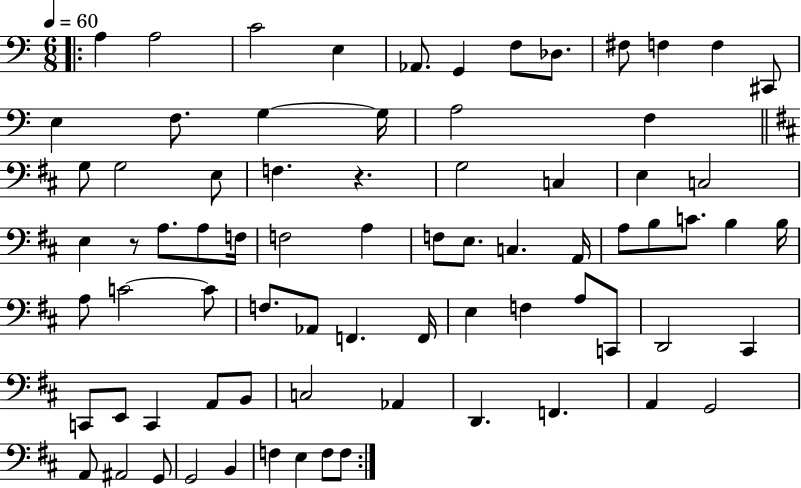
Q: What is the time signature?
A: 6/8